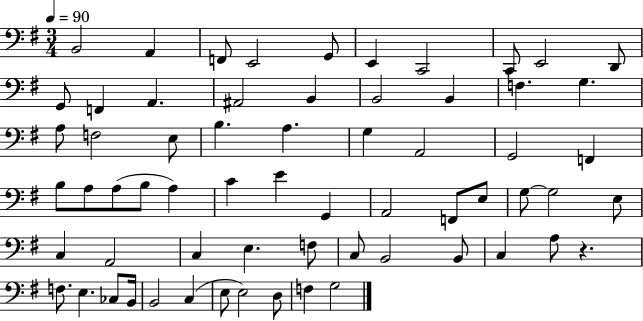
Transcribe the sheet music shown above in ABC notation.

X:1
T:
M:3/4
L:1/8
Q:1/4=90
K:G clef=bass
B,,4 A,,2 | =F,, E,,4 G,, | E,,2 C,,4 | C,, E,,4 D,, |
G,, =F,,2 A,,3 | ^A,,4 B,,2 | B,,4 B,,2 | =F,3 G,3 |
A, =F,4 E, | B,3 A,3 | G,2 A,,4 | G,,4 =F,,2 |
B, A, (A, B, A,2) | C2 E2 G,,2 | A,,4 =F,, E, | G,- G,4 E, |
C,2 A,,4 | C,2 E,3 =F, | C, B,,4 B,, | C,2 A, z3 |
=F,3/2 E,3 _C, B,,/2 | B,,4 (C,2 | E, E,4) D, | =F,2 G,4 |]